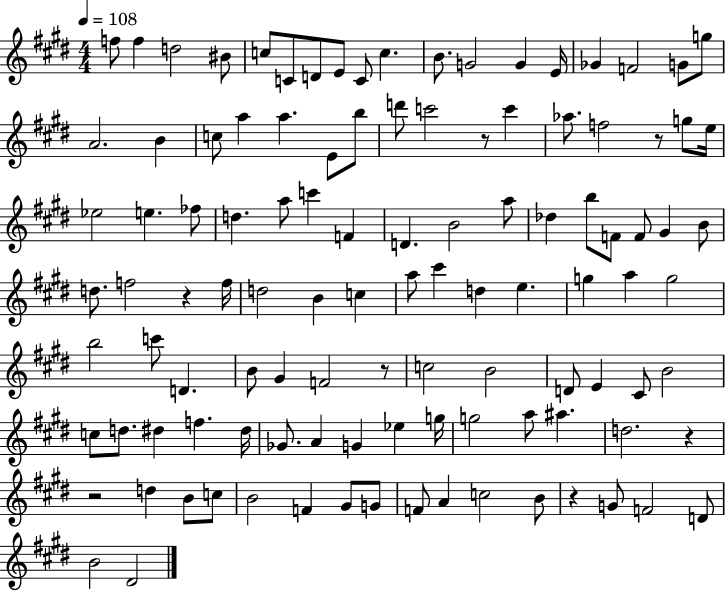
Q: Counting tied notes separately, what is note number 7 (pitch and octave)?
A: D4